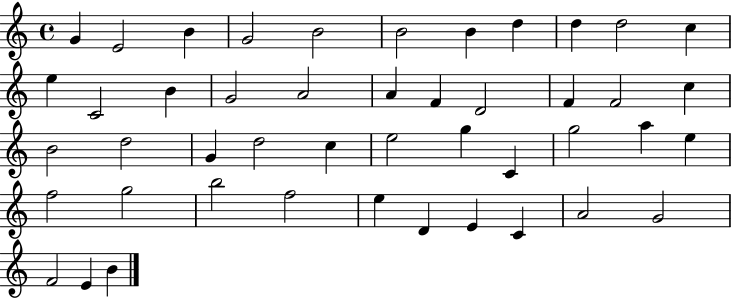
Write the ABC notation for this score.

X:1
T:
M:C
L:1/8
K:C
G2 E4 B2 | G4 B4 | B4 B2 d2 | d2 d4 c2 |
e2 C4 B2 | G4 A4 | A2 F2 D4 | F2 F4 c2 |
B4 d4 | G2 d4 c2 | e4 g2 C2 | g4 a2 e2 |
f4 g4 | b4 f4 | e2 D2 E2 C2 | A4 G4 |
F4 E2 B2 |]